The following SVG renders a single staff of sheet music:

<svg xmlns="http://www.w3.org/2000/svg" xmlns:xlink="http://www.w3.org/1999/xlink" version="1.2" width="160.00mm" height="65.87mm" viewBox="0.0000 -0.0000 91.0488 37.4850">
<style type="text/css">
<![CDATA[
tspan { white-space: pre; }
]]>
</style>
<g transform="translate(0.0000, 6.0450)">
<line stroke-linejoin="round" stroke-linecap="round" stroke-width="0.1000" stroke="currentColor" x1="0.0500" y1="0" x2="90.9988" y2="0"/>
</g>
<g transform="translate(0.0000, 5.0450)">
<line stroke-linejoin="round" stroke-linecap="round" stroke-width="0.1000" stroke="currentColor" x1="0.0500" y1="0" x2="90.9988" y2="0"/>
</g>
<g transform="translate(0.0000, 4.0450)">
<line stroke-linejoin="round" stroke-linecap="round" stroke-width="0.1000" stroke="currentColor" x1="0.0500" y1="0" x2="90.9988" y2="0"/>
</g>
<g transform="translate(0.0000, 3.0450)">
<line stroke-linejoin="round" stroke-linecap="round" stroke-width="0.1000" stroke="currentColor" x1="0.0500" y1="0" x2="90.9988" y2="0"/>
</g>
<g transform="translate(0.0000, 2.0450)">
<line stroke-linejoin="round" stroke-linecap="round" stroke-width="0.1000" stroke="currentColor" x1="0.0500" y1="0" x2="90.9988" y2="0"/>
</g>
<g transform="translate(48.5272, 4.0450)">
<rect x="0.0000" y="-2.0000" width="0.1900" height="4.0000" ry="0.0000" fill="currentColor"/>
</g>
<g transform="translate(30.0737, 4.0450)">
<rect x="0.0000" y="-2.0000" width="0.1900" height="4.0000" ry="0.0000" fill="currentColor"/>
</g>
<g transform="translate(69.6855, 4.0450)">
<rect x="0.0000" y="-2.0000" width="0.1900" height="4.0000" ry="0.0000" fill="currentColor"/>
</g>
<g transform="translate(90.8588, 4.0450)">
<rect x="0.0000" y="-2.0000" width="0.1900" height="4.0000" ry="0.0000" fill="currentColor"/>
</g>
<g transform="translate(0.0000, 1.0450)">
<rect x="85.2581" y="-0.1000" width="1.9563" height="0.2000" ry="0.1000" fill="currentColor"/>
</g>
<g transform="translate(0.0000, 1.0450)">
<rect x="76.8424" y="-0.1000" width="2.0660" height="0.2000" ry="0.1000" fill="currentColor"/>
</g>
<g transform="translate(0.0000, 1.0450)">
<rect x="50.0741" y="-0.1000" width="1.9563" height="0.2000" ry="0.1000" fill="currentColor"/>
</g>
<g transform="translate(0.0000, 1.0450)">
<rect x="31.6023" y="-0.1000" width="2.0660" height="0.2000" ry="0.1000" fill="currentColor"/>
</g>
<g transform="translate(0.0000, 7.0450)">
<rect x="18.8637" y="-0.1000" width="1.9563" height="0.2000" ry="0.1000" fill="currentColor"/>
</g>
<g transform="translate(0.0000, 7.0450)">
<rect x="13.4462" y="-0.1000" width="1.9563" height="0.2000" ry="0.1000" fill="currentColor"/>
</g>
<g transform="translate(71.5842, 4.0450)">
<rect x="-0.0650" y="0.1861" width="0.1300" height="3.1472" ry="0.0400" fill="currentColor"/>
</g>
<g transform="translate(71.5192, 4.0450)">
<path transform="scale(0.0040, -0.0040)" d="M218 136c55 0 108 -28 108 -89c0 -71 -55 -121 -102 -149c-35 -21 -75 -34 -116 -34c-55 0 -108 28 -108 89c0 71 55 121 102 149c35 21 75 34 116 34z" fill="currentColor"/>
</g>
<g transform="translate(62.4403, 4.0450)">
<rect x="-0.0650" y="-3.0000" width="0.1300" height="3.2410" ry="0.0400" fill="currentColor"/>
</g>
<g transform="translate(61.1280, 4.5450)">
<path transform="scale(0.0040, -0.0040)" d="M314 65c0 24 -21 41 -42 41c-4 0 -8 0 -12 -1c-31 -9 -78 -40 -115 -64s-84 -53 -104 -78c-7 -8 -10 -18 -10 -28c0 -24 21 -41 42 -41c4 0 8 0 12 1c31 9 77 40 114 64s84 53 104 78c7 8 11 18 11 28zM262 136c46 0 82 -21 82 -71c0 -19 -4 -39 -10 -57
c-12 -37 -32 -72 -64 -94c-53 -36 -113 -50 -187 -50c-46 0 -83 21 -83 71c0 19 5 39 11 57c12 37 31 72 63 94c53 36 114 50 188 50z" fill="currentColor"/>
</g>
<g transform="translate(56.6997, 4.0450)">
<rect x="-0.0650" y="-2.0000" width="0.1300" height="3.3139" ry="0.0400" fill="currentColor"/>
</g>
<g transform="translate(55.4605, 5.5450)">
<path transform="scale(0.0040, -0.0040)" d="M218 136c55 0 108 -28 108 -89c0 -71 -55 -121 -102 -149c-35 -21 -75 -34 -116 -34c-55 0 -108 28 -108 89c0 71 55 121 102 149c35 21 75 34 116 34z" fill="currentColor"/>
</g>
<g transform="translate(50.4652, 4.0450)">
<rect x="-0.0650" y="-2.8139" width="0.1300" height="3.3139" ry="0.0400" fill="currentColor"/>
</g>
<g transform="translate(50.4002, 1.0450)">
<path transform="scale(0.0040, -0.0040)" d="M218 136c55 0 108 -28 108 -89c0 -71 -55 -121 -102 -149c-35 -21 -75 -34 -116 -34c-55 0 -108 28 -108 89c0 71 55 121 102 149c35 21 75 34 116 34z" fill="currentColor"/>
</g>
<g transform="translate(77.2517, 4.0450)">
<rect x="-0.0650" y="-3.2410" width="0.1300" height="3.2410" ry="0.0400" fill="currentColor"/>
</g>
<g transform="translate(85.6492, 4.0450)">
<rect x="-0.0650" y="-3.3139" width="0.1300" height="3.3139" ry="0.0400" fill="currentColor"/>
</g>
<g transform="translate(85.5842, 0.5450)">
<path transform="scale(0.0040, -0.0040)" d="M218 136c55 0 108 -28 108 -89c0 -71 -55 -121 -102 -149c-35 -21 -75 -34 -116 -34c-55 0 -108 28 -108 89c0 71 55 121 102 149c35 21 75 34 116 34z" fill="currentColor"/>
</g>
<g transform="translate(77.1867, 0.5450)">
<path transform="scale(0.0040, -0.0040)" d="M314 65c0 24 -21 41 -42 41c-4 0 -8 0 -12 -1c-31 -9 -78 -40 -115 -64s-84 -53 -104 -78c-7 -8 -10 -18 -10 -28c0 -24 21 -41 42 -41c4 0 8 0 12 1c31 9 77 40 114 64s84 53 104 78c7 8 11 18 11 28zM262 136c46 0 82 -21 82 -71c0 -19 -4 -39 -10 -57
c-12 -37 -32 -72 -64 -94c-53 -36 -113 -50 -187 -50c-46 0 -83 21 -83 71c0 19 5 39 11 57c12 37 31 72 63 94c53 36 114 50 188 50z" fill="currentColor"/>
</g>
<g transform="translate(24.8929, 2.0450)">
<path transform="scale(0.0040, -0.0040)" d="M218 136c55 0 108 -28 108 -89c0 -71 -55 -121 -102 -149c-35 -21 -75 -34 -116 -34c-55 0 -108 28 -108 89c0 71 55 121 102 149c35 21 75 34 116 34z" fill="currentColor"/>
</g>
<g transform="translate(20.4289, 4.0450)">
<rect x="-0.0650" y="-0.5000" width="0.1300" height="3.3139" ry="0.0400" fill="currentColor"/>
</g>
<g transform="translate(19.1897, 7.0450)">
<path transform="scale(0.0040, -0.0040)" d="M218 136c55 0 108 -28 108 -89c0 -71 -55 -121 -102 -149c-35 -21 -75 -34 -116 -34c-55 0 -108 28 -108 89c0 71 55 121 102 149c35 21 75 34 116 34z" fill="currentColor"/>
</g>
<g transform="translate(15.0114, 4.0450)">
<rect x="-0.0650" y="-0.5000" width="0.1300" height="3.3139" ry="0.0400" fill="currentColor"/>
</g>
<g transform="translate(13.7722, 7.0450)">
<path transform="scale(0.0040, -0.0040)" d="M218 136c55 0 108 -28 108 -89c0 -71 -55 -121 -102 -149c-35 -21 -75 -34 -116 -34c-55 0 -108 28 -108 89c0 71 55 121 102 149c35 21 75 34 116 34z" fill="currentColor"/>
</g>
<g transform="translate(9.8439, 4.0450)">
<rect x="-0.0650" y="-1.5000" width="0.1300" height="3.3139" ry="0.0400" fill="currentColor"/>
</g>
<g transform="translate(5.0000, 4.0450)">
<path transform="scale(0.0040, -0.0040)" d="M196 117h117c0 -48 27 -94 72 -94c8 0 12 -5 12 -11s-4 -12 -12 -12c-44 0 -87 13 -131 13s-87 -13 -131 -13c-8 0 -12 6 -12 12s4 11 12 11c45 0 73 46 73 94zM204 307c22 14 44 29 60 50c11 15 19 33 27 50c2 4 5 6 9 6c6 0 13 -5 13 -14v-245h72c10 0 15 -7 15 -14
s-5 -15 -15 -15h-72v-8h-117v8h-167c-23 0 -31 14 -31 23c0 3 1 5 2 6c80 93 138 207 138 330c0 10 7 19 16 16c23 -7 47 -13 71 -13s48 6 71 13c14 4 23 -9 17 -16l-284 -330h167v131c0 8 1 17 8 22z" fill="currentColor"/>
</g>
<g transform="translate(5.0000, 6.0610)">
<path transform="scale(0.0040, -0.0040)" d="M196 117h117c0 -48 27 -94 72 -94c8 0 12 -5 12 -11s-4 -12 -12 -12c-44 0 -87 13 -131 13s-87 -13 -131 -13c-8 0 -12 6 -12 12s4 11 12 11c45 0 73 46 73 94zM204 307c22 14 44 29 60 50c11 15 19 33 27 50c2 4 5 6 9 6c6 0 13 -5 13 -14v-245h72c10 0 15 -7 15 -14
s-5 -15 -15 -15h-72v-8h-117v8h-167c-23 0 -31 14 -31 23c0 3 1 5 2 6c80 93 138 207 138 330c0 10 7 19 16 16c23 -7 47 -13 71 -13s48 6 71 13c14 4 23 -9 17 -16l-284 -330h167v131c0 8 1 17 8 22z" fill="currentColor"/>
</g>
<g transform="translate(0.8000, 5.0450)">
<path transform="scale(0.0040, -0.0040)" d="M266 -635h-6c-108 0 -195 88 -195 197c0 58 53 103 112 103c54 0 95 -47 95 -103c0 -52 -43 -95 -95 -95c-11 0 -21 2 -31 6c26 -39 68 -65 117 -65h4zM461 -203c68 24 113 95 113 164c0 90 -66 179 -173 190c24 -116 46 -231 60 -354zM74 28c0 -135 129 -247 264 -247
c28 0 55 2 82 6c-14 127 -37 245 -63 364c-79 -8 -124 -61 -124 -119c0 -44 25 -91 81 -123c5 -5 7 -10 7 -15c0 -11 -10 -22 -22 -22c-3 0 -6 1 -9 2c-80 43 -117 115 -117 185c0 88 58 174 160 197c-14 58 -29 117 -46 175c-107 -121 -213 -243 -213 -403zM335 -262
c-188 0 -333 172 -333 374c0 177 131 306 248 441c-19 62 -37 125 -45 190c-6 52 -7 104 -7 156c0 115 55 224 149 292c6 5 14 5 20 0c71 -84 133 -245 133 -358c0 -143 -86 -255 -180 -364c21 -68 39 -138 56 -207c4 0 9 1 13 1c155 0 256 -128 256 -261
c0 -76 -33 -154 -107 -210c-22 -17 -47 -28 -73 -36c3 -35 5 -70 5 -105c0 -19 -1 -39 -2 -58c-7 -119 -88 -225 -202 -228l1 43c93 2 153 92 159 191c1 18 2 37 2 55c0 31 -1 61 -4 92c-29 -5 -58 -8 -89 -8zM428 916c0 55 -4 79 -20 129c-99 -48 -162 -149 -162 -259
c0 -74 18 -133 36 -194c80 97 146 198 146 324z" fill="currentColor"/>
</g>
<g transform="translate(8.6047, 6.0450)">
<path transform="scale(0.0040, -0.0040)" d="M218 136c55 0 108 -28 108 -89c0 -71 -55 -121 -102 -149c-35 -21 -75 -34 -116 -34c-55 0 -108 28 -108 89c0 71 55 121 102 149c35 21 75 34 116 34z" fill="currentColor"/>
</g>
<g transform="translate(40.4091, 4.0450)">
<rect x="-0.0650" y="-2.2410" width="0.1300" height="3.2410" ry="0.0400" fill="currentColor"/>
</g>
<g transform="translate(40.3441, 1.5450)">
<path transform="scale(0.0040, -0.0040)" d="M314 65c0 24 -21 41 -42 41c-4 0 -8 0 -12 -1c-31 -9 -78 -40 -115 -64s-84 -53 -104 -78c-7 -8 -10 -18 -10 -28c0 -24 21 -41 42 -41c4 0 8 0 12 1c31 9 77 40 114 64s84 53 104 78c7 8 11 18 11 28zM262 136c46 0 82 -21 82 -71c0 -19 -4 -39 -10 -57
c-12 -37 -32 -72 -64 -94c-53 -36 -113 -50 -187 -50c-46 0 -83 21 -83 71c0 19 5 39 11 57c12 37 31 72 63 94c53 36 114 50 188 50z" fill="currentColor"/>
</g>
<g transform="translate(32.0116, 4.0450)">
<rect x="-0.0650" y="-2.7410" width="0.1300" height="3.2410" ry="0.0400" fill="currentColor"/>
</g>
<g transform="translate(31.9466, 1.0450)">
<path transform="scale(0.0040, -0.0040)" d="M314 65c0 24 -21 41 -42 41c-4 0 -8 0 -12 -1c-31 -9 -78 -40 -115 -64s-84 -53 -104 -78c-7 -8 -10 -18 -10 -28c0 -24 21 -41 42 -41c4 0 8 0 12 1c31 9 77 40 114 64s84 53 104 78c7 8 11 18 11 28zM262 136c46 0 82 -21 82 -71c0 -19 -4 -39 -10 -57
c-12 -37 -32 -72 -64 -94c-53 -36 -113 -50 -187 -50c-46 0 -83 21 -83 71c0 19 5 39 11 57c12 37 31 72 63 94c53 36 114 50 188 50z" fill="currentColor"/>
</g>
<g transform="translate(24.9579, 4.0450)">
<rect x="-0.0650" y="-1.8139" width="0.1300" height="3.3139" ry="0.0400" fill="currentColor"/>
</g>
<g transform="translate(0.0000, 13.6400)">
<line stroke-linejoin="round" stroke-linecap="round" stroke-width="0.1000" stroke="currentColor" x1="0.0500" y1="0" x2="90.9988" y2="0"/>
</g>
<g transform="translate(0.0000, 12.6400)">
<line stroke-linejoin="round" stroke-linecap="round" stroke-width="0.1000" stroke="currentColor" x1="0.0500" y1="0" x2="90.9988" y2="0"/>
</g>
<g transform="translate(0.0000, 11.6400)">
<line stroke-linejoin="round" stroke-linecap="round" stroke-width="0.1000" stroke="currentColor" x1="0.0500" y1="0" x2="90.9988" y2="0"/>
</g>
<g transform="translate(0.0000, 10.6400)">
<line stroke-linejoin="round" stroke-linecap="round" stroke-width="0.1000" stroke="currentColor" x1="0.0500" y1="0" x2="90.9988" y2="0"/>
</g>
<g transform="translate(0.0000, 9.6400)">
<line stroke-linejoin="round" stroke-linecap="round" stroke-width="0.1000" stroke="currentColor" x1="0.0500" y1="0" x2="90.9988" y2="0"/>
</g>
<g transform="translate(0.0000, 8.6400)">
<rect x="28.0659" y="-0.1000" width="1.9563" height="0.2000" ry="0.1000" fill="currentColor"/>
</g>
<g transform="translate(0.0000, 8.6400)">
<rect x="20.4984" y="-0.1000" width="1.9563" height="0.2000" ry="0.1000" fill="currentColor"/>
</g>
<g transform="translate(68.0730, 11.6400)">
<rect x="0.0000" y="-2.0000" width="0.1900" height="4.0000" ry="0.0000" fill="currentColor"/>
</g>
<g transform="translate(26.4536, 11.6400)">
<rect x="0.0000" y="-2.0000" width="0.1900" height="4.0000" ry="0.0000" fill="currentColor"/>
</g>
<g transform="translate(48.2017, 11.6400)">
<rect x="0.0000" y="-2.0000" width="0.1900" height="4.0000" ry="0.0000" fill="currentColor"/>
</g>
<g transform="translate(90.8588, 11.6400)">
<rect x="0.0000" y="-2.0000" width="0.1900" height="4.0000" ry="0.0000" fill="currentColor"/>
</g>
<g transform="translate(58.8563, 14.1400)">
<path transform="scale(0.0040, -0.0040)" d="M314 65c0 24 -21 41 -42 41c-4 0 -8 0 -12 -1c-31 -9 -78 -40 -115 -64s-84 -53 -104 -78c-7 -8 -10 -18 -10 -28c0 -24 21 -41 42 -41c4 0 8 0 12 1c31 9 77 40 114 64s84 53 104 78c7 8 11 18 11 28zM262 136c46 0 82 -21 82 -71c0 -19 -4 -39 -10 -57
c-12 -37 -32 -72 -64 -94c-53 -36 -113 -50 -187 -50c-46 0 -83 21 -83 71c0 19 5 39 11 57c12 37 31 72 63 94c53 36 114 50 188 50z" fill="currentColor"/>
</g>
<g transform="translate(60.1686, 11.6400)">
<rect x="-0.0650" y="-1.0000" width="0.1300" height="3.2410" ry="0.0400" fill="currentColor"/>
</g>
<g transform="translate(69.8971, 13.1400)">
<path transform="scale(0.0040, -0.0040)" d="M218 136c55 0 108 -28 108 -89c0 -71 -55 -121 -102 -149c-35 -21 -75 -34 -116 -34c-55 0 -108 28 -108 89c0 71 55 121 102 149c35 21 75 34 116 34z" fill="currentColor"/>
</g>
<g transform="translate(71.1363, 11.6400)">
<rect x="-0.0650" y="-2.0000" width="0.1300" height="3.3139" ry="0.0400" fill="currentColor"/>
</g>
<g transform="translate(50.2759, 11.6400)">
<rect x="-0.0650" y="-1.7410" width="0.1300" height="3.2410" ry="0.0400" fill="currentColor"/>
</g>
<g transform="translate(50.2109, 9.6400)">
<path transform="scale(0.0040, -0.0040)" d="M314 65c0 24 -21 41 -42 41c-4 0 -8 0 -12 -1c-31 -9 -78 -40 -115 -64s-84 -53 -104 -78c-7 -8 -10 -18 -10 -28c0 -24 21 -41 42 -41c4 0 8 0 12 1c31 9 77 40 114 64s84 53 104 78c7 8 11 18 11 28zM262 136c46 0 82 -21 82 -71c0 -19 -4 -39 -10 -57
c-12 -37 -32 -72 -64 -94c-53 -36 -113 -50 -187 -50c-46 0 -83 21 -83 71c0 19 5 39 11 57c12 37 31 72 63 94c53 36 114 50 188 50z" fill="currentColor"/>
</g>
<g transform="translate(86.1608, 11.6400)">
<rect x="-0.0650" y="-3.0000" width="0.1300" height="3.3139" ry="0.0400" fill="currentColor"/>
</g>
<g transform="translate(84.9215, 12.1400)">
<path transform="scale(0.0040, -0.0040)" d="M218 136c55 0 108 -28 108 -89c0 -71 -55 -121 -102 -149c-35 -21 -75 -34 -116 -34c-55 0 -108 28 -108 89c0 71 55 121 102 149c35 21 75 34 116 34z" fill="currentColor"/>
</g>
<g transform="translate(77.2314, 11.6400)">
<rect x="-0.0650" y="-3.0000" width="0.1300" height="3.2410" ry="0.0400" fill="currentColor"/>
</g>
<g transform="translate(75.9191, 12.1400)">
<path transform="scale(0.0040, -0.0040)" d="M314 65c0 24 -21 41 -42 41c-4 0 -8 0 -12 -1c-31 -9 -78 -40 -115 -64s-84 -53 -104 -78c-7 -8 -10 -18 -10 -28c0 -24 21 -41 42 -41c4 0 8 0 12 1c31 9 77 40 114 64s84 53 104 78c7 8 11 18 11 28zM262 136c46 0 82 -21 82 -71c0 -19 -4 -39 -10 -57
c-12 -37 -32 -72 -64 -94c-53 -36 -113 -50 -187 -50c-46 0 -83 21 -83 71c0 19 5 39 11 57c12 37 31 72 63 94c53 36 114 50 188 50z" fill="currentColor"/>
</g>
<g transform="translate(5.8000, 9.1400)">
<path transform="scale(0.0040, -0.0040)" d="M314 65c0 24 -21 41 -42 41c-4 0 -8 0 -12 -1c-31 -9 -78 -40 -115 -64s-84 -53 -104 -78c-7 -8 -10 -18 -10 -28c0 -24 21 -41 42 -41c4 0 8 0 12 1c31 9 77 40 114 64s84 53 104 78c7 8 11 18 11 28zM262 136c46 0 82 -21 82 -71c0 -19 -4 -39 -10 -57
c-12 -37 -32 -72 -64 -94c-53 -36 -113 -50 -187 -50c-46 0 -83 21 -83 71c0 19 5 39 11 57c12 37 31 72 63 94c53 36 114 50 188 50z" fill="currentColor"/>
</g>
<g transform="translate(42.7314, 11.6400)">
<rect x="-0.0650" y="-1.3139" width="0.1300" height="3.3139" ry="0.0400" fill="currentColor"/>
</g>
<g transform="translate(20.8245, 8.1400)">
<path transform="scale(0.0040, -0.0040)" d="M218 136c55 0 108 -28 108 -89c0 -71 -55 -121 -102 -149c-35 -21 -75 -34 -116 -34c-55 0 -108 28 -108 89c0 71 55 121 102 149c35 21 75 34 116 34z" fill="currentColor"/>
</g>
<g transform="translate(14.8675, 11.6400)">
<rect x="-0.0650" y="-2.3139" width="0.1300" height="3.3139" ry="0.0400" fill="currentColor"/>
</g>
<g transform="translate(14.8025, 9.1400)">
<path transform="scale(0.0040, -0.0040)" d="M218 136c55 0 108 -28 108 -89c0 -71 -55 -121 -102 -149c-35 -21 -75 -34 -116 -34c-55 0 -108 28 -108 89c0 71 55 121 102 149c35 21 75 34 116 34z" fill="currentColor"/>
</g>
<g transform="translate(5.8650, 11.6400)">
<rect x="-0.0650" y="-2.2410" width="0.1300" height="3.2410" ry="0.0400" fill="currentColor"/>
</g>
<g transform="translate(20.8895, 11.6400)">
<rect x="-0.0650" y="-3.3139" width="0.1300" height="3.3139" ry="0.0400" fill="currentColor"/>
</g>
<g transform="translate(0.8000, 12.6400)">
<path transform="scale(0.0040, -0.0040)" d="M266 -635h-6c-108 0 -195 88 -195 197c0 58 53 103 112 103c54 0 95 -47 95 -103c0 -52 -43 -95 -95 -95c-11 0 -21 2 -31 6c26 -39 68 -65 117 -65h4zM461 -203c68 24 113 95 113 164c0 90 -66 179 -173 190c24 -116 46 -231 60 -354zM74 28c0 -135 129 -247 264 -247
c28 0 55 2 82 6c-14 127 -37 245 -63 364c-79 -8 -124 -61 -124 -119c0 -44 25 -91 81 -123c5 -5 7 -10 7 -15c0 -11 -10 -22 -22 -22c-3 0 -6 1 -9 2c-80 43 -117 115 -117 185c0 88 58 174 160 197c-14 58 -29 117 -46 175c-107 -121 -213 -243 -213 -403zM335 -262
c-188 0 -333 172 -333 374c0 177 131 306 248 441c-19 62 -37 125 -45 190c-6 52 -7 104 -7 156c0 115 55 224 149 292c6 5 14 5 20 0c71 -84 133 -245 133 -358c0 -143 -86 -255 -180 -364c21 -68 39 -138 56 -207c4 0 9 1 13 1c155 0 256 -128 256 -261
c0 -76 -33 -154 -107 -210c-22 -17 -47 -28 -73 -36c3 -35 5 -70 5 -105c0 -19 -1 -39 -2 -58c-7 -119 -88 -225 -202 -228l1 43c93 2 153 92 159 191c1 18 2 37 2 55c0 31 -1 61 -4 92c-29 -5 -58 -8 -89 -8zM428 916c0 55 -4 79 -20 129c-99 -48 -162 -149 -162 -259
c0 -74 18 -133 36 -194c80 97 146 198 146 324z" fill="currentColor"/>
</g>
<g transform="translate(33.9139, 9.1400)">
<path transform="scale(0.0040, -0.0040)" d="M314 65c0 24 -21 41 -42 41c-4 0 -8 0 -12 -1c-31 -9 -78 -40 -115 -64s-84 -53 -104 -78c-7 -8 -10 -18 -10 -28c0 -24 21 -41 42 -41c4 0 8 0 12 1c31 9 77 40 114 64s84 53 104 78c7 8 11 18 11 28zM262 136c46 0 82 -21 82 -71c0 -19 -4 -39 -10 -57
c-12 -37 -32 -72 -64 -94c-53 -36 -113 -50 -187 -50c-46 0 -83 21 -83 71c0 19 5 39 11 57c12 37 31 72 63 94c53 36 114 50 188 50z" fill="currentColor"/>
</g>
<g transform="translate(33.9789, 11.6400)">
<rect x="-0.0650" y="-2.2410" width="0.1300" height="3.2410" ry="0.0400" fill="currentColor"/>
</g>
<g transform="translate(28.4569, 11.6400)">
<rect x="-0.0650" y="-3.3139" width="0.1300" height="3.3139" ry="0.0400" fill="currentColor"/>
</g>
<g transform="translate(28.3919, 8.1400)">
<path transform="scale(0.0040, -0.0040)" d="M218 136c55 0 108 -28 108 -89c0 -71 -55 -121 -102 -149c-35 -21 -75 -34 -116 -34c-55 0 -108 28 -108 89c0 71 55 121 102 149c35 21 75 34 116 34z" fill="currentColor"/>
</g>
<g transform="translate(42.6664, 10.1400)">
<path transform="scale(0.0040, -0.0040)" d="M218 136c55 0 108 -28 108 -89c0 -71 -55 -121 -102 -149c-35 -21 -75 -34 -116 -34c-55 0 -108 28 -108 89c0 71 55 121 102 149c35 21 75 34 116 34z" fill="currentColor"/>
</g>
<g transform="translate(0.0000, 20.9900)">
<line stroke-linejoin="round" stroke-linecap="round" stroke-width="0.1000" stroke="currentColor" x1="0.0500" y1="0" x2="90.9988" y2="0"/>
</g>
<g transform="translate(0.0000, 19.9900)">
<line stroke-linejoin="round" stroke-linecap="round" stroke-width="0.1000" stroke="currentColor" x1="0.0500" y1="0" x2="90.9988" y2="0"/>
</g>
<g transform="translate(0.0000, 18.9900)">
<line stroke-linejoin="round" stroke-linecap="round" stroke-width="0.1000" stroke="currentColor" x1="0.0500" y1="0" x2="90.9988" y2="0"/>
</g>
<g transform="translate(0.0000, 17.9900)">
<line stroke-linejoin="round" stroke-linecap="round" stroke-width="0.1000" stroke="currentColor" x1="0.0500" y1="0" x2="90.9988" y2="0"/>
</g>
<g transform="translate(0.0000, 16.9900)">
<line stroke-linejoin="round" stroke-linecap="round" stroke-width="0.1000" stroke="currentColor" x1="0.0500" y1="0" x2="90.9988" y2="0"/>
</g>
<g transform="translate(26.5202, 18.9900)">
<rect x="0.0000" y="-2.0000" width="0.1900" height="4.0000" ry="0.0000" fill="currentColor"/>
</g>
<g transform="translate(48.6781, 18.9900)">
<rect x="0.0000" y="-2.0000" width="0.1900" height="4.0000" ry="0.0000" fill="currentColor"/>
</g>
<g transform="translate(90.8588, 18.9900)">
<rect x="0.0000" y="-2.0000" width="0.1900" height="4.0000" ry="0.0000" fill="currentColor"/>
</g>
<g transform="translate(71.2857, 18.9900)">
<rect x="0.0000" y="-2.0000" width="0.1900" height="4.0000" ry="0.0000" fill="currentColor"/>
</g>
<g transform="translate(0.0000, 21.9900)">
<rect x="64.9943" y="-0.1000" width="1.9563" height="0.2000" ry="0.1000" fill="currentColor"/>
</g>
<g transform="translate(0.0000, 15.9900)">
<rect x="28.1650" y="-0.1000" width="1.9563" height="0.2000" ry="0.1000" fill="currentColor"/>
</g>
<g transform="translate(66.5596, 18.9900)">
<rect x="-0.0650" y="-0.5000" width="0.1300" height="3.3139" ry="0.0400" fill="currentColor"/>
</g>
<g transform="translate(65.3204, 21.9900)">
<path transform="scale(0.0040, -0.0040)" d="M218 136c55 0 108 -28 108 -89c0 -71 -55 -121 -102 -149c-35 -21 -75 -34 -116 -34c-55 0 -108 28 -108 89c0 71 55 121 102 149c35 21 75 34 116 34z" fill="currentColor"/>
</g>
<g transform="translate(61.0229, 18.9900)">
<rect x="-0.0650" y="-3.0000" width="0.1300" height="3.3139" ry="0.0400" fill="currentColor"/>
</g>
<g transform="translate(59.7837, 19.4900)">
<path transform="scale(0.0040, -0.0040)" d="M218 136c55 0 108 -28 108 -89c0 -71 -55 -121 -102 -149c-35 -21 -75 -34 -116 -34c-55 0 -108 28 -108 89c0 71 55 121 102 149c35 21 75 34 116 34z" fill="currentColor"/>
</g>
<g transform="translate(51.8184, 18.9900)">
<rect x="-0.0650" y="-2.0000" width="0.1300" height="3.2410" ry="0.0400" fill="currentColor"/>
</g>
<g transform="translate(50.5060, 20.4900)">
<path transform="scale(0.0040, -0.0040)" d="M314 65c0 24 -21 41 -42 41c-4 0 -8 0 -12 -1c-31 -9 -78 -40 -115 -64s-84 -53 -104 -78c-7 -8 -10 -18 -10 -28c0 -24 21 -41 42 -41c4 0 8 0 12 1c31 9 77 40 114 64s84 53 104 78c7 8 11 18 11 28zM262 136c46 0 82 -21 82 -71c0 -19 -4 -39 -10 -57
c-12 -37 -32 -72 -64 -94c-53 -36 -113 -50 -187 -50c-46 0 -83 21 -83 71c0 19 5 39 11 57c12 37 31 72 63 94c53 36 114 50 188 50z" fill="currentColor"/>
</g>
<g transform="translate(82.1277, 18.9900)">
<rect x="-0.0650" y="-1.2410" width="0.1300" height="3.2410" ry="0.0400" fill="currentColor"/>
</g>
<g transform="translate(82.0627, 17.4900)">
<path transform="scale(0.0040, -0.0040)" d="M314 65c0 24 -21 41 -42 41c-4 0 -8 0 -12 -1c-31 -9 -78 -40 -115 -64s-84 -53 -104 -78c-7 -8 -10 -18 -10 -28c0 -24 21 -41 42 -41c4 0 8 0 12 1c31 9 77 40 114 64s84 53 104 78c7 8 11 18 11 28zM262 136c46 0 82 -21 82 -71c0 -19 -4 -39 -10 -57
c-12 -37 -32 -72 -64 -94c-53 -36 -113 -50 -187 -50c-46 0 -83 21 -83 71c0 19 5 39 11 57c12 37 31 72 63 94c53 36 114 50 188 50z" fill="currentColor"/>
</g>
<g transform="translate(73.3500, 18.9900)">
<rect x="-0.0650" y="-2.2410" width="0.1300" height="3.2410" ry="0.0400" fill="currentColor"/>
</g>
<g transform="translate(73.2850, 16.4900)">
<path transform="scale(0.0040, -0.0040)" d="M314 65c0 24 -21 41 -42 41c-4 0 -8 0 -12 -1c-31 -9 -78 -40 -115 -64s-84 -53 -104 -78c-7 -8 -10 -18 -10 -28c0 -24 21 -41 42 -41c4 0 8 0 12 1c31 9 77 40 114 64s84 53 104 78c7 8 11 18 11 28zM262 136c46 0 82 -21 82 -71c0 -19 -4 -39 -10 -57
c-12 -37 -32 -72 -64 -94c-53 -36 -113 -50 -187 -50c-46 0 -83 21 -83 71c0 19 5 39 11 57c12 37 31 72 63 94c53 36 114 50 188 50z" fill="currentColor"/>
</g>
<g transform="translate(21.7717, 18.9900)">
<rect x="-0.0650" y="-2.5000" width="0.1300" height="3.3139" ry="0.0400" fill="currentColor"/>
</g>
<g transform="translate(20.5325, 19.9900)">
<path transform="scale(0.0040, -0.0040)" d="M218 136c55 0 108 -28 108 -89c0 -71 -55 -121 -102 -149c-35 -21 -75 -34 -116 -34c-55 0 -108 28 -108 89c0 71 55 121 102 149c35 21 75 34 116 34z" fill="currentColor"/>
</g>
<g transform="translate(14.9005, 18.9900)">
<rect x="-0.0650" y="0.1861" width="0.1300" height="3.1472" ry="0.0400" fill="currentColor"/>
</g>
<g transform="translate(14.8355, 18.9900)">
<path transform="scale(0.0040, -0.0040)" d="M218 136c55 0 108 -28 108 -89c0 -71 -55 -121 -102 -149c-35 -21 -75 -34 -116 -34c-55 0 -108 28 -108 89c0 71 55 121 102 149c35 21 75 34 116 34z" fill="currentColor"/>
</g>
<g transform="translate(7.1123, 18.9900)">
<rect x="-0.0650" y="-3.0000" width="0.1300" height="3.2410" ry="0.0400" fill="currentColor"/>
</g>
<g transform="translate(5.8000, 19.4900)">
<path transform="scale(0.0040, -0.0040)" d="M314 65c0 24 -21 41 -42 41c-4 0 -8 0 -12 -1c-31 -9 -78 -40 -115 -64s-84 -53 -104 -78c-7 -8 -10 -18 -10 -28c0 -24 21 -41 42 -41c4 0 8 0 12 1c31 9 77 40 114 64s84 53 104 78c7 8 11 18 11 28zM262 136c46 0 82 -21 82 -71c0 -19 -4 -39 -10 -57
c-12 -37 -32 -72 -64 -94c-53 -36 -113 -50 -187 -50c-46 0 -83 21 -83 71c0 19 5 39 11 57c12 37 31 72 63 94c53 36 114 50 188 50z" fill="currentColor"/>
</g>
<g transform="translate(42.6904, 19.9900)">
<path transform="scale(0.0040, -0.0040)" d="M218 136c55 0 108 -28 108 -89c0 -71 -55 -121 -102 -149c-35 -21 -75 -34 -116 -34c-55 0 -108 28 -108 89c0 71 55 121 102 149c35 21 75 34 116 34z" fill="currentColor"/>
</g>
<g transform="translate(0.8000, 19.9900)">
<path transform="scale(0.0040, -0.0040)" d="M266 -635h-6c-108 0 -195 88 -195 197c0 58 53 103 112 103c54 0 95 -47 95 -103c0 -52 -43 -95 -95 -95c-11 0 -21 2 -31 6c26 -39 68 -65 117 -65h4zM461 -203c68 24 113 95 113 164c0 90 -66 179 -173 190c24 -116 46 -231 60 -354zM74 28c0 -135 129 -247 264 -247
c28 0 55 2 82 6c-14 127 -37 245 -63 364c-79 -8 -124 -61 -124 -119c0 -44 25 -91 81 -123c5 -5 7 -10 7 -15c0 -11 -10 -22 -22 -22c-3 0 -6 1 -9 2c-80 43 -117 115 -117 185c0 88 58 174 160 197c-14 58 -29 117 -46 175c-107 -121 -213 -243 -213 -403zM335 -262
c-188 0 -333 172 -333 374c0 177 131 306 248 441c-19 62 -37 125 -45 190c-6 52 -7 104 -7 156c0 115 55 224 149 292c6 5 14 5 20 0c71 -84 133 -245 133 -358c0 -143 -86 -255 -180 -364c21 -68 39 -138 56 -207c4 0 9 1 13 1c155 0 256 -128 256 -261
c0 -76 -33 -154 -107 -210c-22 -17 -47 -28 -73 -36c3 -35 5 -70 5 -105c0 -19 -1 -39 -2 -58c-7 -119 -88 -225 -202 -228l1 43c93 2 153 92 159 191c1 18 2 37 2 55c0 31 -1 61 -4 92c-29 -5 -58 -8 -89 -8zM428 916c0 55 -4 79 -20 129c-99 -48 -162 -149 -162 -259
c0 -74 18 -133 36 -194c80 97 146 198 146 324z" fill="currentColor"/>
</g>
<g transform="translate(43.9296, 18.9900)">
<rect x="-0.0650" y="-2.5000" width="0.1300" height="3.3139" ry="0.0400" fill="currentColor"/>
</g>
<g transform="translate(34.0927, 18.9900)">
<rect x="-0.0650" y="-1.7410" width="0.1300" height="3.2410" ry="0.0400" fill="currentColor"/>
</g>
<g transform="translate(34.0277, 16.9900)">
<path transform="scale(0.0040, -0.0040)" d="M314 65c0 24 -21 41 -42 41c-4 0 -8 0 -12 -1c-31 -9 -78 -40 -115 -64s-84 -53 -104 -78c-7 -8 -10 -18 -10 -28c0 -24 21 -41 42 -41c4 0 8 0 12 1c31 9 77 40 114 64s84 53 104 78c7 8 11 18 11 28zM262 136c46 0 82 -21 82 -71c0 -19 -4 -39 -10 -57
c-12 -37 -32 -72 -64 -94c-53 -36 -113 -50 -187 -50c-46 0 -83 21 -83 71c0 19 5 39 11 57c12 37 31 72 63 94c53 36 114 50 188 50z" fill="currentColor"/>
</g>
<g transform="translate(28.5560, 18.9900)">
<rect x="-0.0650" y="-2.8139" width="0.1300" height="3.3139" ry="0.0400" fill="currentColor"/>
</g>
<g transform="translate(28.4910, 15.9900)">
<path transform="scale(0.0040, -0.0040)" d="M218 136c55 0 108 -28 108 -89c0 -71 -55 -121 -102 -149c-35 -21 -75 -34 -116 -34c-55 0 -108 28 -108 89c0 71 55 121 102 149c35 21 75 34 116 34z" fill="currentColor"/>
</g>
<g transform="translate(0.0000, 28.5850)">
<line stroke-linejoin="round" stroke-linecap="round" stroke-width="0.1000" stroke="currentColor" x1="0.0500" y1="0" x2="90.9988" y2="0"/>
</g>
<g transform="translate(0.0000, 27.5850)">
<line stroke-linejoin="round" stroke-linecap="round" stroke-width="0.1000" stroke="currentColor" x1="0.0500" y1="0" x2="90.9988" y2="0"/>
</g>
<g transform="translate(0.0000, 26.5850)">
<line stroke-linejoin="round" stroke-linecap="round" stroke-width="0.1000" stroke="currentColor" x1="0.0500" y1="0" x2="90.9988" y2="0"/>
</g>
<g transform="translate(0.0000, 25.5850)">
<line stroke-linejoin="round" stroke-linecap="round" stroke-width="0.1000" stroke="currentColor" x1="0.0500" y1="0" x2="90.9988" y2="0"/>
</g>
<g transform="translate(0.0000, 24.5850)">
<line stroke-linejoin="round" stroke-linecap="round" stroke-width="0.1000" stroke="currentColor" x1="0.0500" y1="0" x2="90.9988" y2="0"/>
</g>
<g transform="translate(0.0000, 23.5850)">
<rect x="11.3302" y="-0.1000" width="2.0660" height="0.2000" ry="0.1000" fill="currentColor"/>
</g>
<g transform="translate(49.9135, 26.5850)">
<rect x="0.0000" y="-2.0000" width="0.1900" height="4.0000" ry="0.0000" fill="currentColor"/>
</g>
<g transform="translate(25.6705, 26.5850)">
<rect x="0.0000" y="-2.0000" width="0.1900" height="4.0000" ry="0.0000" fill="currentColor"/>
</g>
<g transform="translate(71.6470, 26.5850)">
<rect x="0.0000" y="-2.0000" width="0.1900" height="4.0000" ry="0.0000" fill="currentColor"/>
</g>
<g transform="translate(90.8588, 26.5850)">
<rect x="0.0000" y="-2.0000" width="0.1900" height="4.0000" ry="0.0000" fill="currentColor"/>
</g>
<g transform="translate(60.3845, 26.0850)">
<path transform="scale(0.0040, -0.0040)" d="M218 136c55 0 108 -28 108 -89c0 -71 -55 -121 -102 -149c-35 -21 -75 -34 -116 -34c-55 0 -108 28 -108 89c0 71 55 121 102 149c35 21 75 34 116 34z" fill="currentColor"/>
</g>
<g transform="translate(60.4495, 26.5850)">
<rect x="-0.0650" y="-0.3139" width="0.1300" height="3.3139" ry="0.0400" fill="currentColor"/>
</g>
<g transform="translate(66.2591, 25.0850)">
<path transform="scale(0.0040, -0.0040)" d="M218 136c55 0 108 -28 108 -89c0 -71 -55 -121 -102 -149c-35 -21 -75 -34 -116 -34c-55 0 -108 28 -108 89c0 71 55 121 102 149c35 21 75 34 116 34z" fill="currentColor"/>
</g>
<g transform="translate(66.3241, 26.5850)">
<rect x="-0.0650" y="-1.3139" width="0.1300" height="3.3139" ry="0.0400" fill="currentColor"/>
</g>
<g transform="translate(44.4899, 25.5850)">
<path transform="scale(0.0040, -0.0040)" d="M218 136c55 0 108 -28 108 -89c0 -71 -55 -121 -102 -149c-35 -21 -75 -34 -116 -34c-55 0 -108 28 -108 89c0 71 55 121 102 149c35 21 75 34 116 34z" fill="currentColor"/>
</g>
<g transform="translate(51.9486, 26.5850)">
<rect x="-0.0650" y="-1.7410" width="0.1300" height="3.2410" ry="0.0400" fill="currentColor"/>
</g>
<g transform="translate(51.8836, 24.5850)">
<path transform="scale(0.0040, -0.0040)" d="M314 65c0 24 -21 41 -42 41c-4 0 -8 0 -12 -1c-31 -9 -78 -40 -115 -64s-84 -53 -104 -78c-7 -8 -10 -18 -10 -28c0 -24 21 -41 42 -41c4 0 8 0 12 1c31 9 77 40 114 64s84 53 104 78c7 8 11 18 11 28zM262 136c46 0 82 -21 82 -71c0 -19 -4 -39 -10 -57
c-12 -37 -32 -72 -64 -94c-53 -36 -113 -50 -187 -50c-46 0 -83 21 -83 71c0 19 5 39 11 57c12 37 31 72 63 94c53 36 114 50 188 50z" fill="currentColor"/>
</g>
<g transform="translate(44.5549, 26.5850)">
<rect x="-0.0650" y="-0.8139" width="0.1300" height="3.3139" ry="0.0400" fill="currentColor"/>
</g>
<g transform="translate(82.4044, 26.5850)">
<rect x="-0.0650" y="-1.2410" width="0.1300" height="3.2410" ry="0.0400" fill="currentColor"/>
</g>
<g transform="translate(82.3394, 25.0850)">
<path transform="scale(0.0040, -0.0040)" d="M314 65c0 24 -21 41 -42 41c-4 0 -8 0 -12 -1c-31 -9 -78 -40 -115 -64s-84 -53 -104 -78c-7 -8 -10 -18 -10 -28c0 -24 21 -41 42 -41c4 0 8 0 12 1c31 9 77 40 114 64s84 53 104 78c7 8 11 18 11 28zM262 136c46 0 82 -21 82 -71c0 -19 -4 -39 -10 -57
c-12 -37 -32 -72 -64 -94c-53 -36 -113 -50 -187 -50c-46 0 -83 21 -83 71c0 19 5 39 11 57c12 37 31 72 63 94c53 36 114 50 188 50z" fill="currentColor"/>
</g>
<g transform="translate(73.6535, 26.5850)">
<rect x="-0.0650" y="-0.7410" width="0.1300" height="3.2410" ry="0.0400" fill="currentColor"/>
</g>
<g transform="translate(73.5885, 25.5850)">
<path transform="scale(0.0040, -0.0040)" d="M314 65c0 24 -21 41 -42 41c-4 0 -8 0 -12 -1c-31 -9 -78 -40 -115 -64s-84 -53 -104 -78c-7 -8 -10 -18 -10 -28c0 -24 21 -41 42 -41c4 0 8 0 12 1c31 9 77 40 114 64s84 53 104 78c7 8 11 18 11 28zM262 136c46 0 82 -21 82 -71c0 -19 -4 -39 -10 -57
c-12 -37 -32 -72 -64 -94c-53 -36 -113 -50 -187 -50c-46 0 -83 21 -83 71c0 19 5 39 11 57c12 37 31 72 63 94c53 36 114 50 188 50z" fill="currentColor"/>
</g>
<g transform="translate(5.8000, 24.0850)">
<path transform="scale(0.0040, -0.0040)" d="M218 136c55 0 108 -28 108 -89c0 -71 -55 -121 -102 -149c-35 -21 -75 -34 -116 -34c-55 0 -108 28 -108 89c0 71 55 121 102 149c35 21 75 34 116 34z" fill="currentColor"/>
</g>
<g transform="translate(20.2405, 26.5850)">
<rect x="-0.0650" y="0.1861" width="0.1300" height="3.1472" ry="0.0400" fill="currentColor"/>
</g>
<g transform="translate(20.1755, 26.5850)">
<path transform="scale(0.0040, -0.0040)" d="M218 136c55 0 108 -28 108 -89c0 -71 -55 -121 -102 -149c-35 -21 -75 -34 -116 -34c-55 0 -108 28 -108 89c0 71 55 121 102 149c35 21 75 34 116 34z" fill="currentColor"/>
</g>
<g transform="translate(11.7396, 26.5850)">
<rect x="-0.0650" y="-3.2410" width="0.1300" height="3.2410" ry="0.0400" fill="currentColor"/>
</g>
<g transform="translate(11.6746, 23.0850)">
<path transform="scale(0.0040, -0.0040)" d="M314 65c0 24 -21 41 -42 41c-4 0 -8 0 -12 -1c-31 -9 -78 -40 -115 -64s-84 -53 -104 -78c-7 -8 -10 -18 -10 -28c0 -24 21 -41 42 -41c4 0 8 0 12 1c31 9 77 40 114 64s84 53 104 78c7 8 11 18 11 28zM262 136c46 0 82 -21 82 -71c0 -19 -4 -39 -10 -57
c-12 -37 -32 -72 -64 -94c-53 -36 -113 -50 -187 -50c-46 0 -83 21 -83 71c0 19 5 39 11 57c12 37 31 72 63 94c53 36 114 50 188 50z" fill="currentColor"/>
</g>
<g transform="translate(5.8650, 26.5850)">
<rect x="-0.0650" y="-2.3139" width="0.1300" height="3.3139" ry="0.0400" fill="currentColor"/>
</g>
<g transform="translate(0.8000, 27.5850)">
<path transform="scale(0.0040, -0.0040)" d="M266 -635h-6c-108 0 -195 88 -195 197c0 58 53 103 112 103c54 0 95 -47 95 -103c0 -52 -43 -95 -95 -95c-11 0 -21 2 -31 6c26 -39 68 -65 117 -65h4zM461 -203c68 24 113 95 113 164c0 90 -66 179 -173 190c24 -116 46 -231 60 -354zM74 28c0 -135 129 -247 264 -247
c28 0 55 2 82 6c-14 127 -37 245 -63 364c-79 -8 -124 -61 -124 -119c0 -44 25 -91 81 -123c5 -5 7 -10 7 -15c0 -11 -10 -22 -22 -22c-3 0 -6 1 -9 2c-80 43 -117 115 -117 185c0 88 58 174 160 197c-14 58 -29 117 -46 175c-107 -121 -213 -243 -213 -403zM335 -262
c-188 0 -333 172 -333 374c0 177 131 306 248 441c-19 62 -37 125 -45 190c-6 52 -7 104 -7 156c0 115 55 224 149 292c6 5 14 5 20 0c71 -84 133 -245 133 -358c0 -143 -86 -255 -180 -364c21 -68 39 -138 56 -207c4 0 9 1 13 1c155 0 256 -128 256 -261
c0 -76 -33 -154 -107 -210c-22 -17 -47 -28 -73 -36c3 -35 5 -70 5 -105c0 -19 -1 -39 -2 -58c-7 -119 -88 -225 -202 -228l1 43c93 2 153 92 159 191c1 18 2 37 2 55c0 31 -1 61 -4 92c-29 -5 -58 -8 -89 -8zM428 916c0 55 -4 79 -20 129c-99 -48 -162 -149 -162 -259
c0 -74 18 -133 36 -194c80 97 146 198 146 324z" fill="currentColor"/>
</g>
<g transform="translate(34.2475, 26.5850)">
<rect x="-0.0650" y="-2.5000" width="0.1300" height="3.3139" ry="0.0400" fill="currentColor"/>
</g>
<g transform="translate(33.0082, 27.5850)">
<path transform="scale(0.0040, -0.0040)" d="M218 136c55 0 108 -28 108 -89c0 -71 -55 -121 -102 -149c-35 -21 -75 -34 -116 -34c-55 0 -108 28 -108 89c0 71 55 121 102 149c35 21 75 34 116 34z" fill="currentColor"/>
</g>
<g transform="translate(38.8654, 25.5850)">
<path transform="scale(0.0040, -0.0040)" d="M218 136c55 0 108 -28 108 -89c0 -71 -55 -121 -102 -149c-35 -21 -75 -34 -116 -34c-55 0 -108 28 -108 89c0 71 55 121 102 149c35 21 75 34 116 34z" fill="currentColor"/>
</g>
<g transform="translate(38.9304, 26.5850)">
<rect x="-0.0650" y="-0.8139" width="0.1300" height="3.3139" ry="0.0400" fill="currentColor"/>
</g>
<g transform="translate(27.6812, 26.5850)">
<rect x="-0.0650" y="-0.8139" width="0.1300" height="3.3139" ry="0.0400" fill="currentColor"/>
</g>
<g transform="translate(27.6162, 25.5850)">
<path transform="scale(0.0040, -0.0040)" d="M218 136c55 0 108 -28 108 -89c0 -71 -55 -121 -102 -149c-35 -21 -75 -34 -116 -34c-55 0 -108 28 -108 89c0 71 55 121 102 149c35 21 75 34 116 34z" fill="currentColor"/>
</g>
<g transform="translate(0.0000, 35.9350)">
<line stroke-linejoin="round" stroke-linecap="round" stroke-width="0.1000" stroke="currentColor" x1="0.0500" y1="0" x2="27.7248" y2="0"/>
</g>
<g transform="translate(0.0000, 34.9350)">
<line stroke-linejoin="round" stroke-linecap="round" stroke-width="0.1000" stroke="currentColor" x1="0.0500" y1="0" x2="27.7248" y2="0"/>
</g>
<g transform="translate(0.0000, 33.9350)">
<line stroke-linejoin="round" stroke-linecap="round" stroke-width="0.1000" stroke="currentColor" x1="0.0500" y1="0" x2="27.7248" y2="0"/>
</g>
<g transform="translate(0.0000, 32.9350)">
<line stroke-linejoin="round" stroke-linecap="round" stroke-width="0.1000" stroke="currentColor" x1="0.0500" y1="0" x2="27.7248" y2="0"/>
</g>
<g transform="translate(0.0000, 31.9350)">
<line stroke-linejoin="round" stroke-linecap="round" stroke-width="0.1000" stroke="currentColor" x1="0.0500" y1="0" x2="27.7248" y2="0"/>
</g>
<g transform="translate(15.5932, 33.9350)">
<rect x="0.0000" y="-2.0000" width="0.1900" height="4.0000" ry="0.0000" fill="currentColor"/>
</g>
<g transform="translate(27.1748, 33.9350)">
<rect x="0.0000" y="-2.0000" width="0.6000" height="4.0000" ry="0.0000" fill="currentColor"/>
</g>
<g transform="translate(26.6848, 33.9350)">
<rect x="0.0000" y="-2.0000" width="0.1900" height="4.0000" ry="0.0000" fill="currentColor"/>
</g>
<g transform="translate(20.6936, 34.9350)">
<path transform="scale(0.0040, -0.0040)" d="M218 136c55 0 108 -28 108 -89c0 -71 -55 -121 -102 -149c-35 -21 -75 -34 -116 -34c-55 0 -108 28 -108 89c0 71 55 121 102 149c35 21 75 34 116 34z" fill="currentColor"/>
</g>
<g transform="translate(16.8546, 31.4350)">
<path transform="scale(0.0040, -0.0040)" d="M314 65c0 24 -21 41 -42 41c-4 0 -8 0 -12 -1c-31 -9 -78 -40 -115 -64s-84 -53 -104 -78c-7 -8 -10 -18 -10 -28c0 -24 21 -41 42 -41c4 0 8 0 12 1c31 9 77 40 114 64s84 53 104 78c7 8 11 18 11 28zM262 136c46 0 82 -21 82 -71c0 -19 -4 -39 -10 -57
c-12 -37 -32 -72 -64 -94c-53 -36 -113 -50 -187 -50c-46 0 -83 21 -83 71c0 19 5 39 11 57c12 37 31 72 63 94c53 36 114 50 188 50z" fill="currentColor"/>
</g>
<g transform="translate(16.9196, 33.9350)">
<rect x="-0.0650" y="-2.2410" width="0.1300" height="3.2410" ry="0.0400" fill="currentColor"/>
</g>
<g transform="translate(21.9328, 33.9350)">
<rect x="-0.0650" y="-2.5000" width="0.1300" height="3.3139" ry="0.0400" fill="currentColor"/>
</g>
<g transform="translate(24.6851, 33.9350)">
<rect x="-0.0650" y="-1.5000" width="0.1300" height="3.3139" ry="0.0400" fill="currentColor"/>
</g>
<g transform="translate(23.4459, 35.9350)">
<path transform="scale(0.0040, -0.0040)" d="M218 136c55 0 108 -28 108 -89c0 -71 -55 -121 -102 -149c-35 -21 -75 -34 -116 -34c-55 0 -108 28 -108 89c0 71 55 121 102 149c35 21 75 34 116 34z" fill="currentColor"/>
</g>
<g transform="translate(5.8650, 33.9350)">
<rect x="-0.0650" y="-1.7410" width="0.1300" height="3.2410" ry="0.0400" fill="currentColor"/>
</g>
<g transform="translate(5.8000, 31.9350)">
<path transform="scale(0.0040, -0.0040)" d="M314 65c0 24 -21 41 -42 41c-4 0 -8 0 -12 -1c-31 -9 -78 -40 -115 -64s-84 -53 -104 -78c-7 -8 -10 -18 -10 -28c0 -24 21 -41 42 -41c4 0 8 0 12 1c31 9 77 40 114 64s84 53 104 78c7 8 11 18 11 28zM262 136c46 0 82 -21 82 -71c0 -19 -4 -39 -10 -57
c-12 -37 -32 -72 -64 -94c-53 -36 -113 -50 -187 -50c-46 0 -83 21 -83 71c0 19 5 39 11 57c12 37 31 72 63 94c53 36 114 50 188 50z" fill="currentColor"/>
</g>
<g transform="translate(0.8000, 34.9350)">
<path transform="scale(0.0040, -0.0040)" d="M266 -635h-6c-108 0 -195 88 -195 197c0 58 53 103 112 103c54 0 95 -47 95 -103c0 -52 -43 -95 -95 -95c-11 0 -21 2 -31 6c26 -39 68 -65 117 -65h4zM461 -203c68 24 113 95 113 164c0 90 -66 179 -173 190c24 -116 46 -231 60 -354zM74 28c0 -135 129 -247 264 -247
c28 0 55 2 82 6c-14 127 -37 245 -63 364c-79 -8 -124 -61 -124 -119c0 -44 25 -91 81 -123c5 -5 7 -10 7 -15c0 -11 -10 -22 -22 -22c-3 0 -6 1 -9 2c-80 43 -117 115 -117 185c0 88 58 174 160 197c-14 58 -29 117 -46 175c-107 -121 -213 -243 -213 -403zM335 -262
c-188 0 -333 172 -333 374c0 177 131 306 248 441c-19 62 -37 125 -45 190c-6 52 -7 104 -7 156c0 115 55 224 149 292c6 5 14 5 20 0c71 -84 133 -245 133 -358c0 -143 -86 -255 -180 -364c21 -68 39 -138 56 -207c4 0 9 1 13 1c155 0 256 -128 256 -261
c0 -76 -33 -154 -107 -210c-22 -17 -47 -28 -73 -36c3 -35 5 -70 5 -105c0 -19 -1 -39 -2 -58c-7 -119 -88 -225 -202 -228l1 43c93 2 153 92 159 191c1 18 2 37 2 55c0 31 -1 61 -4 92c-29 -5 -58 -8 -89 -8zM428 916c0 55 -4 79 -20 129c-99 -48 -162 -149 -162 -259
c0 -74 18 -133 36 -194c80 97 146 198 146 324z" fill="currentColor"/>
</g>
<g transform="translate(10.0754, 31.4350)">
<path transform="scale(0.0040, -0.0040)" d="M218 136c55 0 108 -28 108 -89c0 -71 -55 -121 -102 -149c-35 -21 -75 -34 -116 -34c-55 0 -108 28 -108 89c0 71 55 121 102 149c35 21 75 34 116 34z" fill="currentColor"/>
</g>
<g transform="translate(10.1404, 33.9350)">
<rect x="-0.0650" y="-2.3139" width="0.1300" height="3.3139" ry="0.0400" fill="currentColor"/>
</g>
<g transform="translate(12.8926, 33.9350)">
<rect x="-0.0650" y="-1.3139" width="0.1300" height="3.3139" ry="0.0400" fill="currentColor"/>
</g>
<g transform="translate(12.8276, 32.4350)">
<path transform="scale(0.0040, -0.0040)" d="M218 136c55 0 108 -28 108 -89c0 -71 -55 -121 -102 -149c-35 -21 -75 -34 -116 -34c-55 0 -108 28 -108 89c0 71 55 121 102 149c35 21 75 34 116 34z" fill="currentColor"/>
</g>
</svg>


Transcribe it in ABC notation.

X:1
T:
M:4/4
L:1/8
K:C
E2 C2 C2 f2 | a4 g4 | a2 F2 A4 | B2 b4 b2 |
g4 g2 b2 | b2 g4 e2 | f4 D4 | F2 A4 A2 |
A4 B2 G2 | a2 f4 G2 | F4 A2 C2 | g4 e4 |
g2 b4 B2 | d2 G2 d2 d2 | f4 c2 e2 | d4 e4 |
f4 g2 e2 | g4 G2 E2 |]